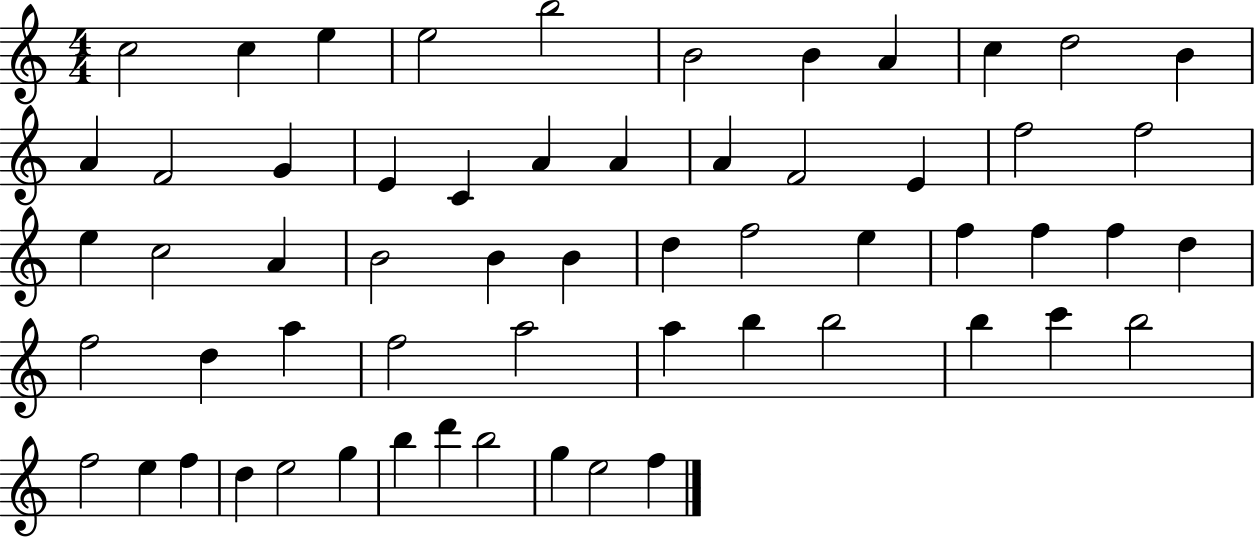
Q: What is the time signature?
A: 4/4